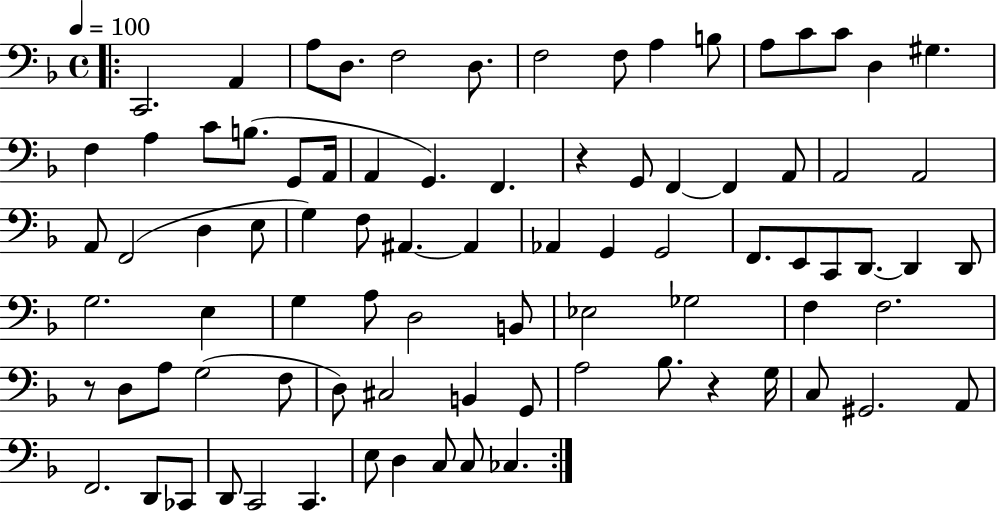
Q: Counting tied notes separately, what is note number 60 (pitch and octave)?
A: G3